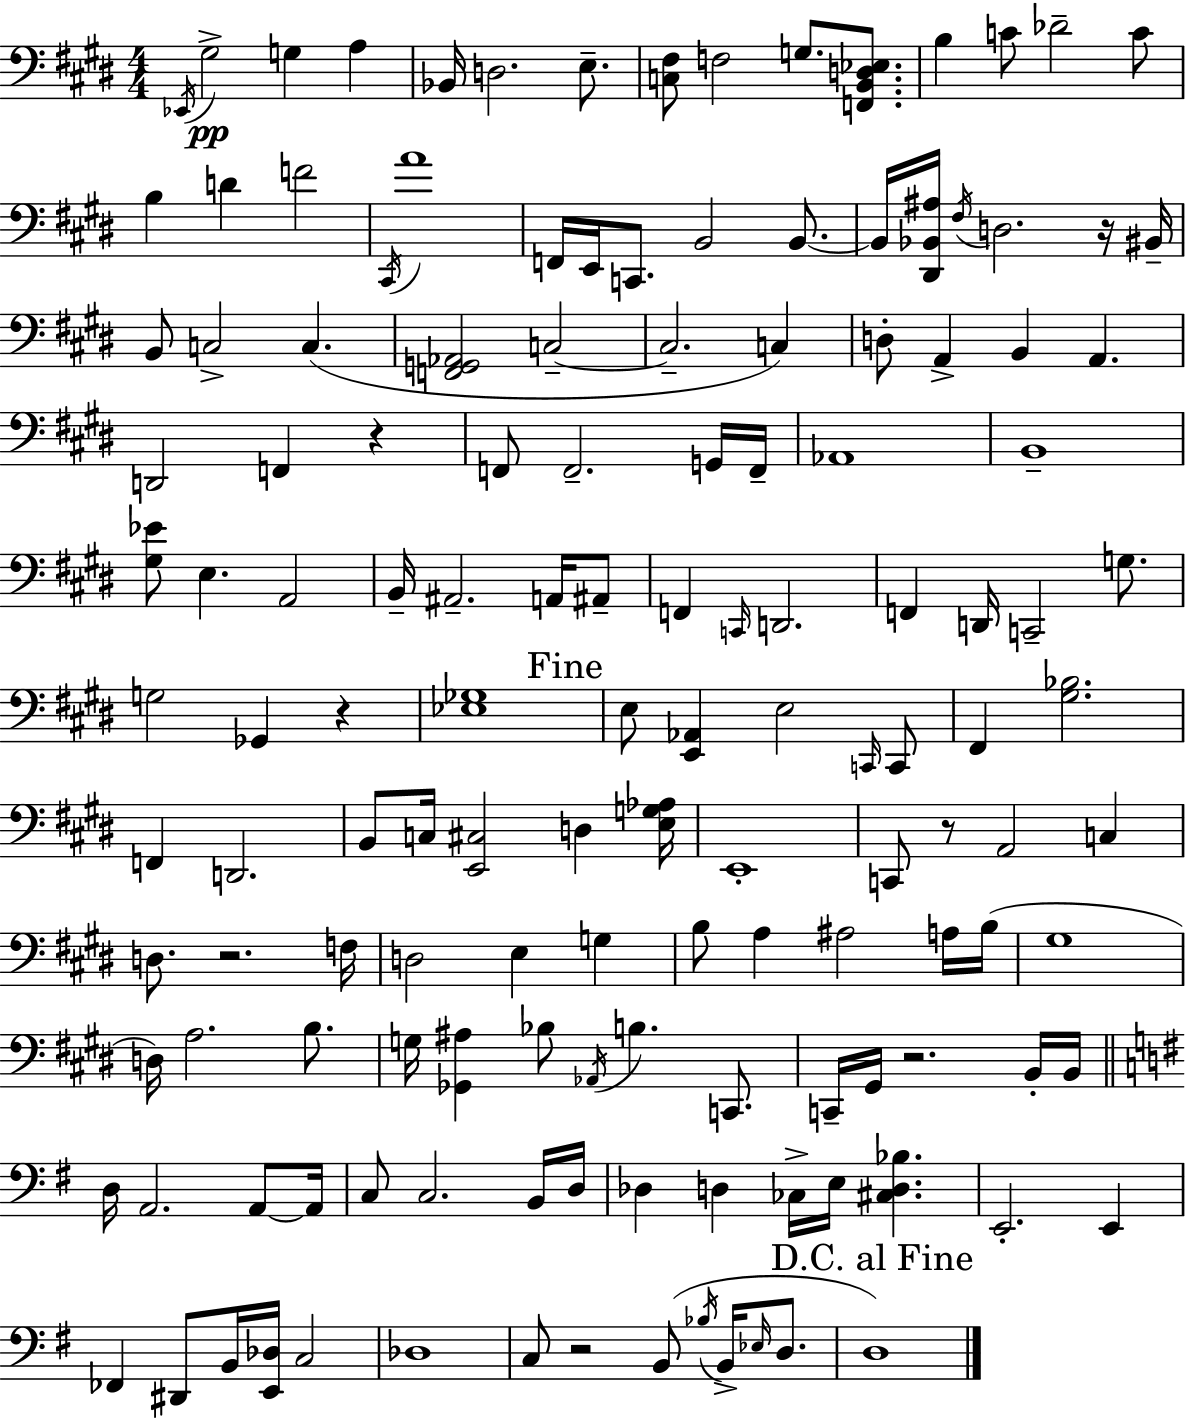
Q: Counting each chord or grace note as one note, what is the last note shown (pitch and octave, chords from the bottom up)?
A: D3